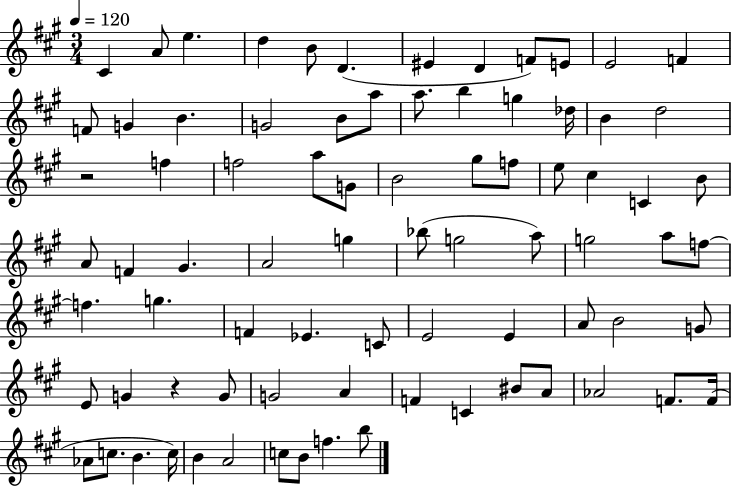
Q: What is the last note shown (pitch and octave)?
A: B5